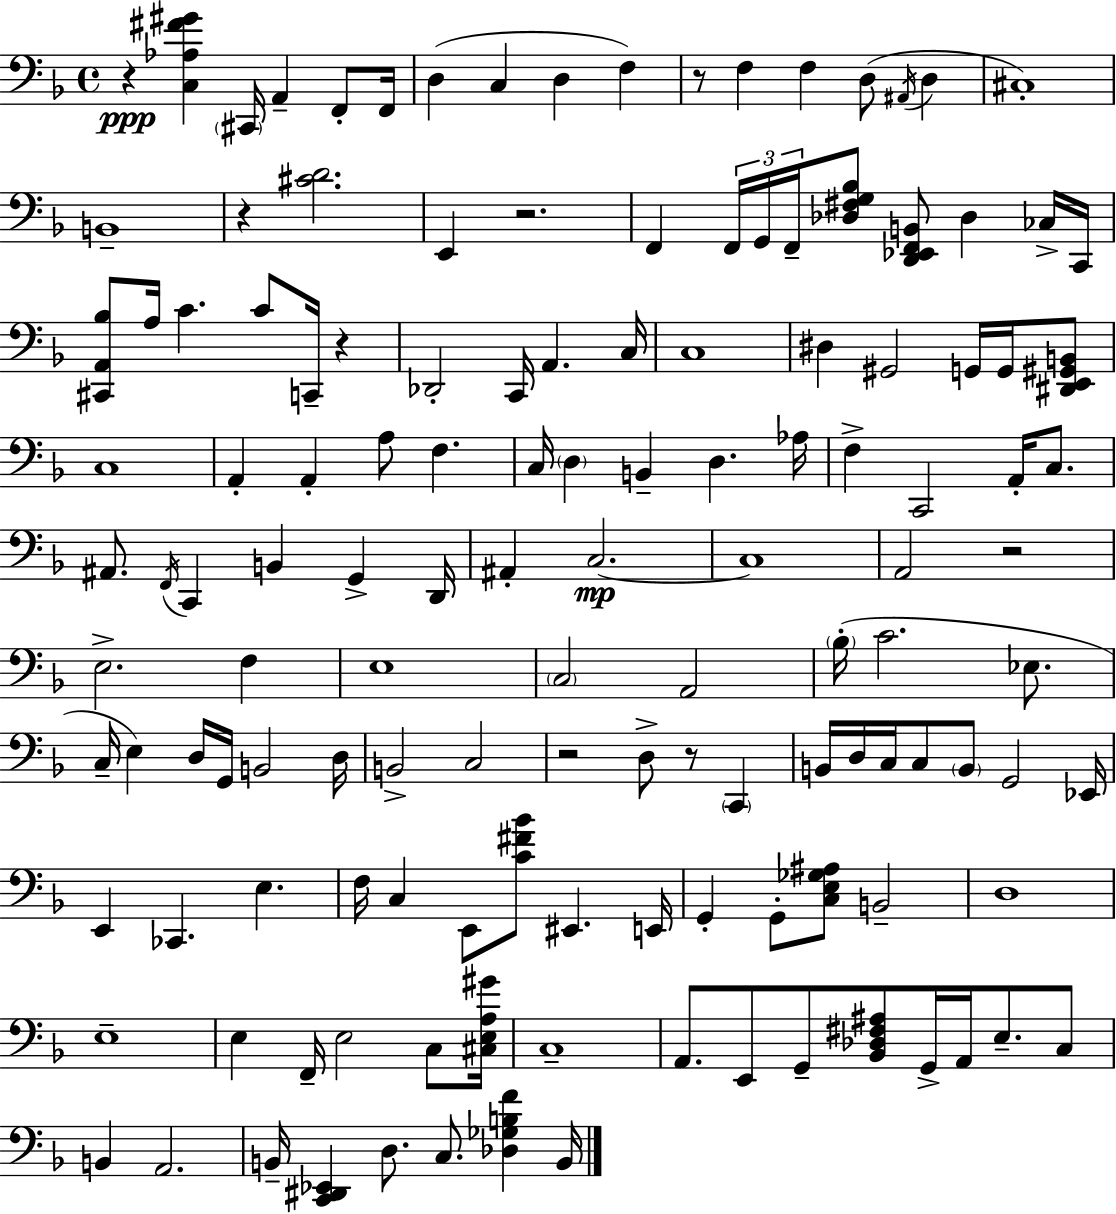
R/q [C3,Ab3,F#4,G#4]/q C#2/s A2/q F2/e F2/s D3/q C3/q D3/q F3/q R/e F3/q F3/q D3/e {A#2/s} D3/q C#3/w B2/w R/q [C#4,D4]/h. E2/q R/h. F2/q 3(F2/s G2/s F2/s) [Db3,F#3,G3,Bb3]/e [D2,Eb2,F2,B2]/e Db3/q Cb3/s C2/s [C#2,A2,Bb3]/e A3/s C4/q. C4/e C2/s R/q Db2/h C2/s A2/q. C3/s C3/w D#3/q G#2/h G2/s G2/s [D#2,E2,G#2,B2]/e C3/w A2/q A2/q A3/e F3/q. C3/s D3/q B2/q D3/q. Ab3/s F3/q C2/h A2/s C3/e. A#2/e. {F2/s} C2/q B2/q G2/q D2/s A#2/q C3/h. C3/w A2/h R/h E3/h. F3/q E3/w C3/h A2/h Bb3/s C4/h. Eb3/e. C3/s E3/q D3/s G2/s B2/h D3/s B2/h C3/h R/h D3/e R/e C2/q B2/s D3/s C3/s C3/e B2/e G2/h Eb2/s E2/q Cb2/q. E3/q. F3/s C3/q E2/e [C4,F#4,Bb4]/e E#2/q. E2/s G2/q G2/e [C3,E3,Gb3,A#3]/e B2/h D3/w E3/w E3/q F2/s E3/h C3/e [C#3,E3,A3,G#4]/s C3/w A2/e. E2/e G2/e [Bb2,Db3,F#3,A#3]/e G2/s A2/s E3/e. C3/e B2/q A2/h. B2/s [C2,D#2,Eb2]/q D3/e. C3/e. [Db3,Gb3,B3,F4]/q B2/s